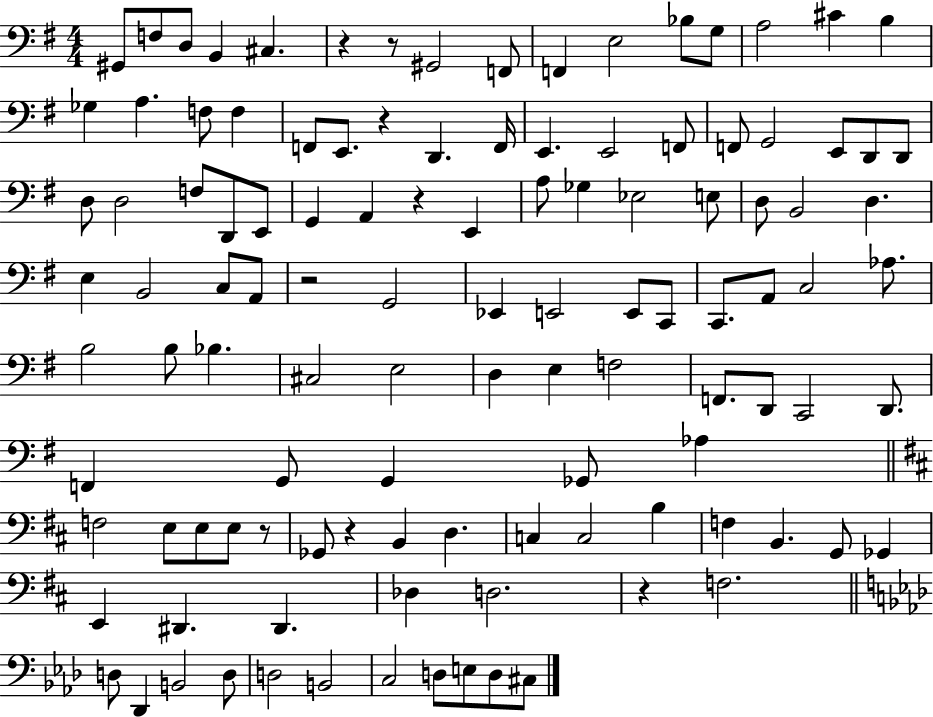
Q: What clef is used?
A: bass